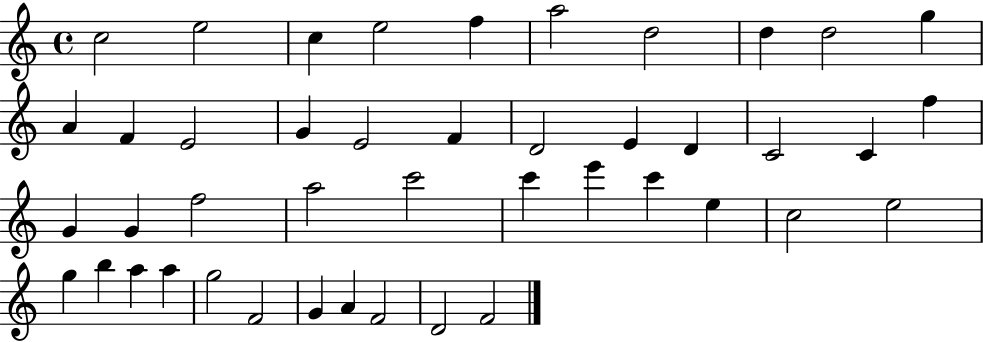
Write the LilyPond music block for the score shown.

{
  \clef treble
  \time 4/4
  \defaultTimeSignature
  \key c \major
  c''2 e''2 | c''4 e''2 f''4 | a''2 d''2 | d''4 d''2 g''4 | \break a'4 f'4 e'2 | g'4 e'2 f'4 | d'2 e'4 d'4 | c'2 c'4 f''4 | \break g'4 g'4 f''2 | a''2 c'''2 | c'''4 e'''4 c'''4 e''4 | c''2 e''2 | \break g''4 b''4 a''4 a''4 | g''2 f'2 | g'4 a'4 f'2 | d'2 f'2 | \break \bar "|."
}